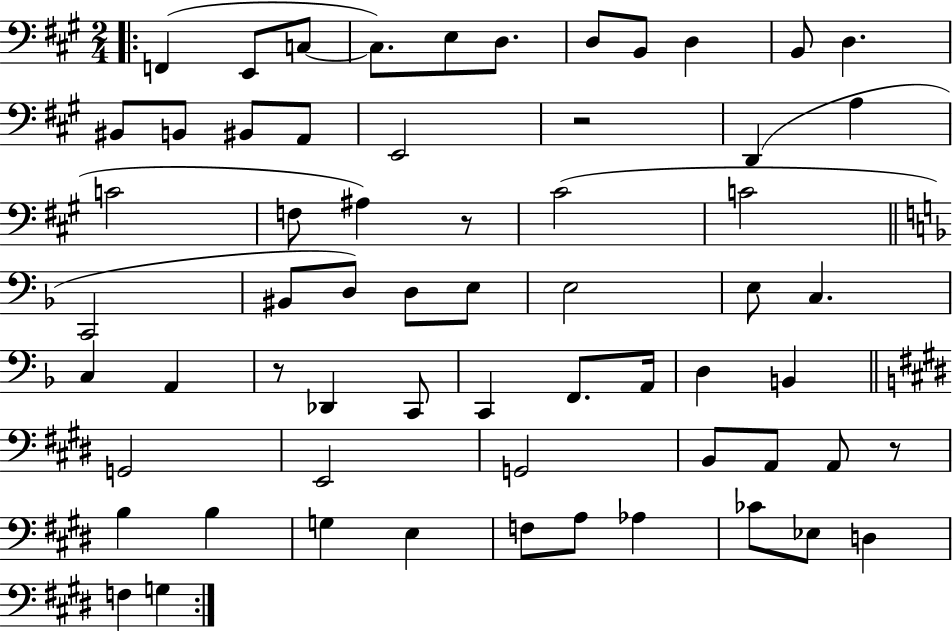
F2/q E2/e C3/e C3/e. E3/e D3/e. D3/e B2/e D3/q B2/e D3/q. B#2/e B2/e B#2/e A2/e E2/h R/h D2/q A3/q C4/h F3/e A#3/q R/e C#4/h C4/h C2/h B#2/e D3/e D3/e E3/e E3/h E3/e C3/q. C3/q A2/q R/e Db2/q C2/e C2/q F2/e. A2/s D3/q B2/q G2/h E2/h G2/h B2/e A2/e A2/e R/e B3/q B3/q G3/q E3/q F3/e A3/e Ab3/q Cb4/e Eb3/e D3/q F3/q G3/q